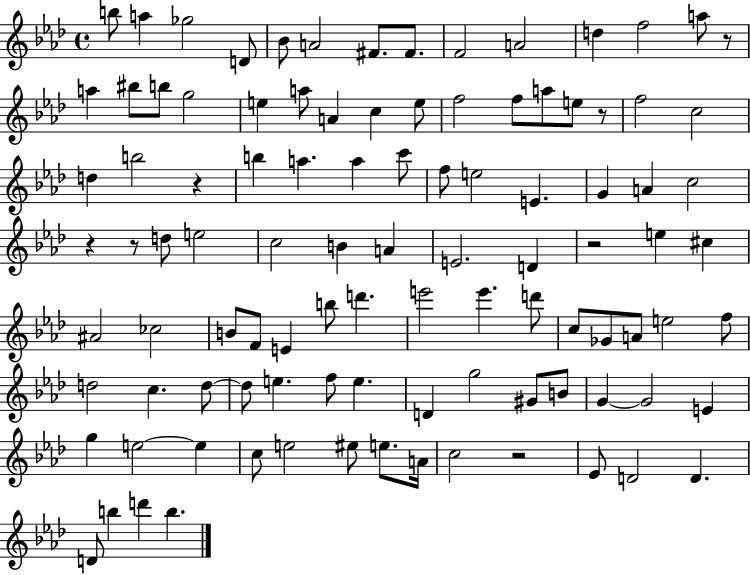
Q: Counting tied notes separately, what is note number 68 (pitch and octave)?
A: D5